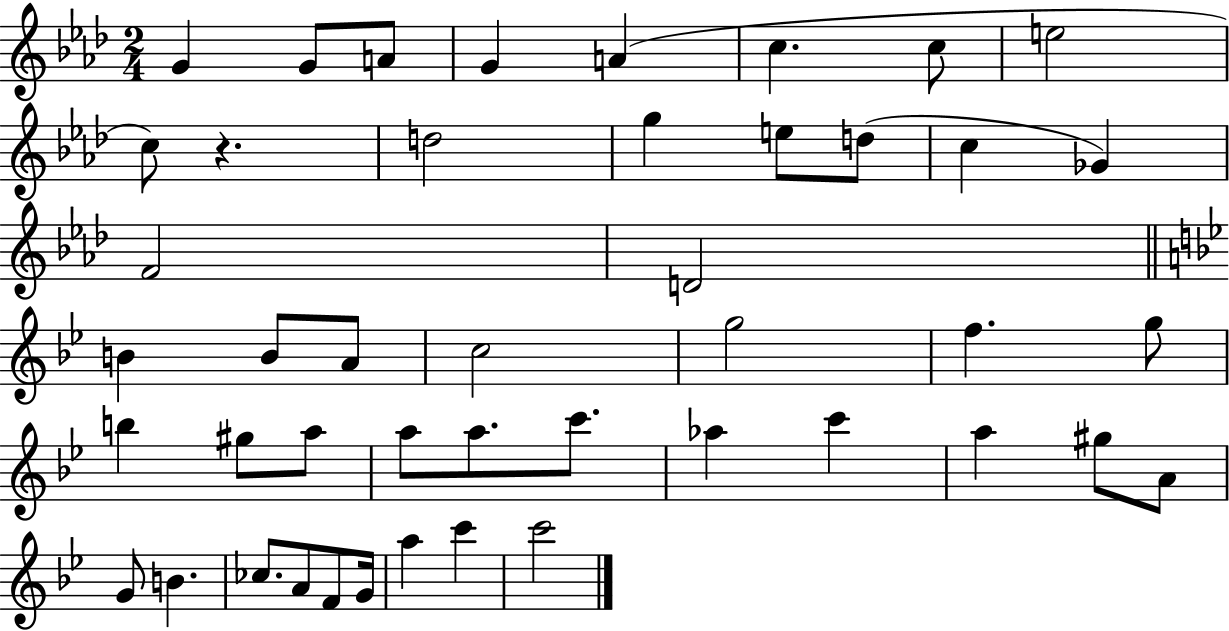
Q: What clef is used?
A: treble